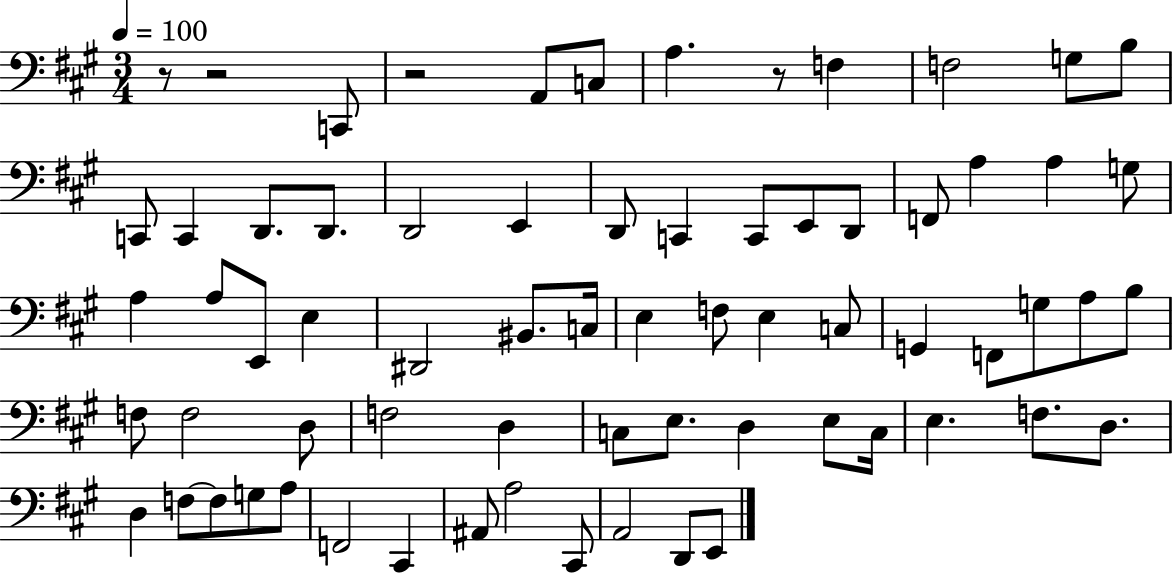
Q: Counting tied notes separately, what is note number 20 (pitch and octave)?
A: F2